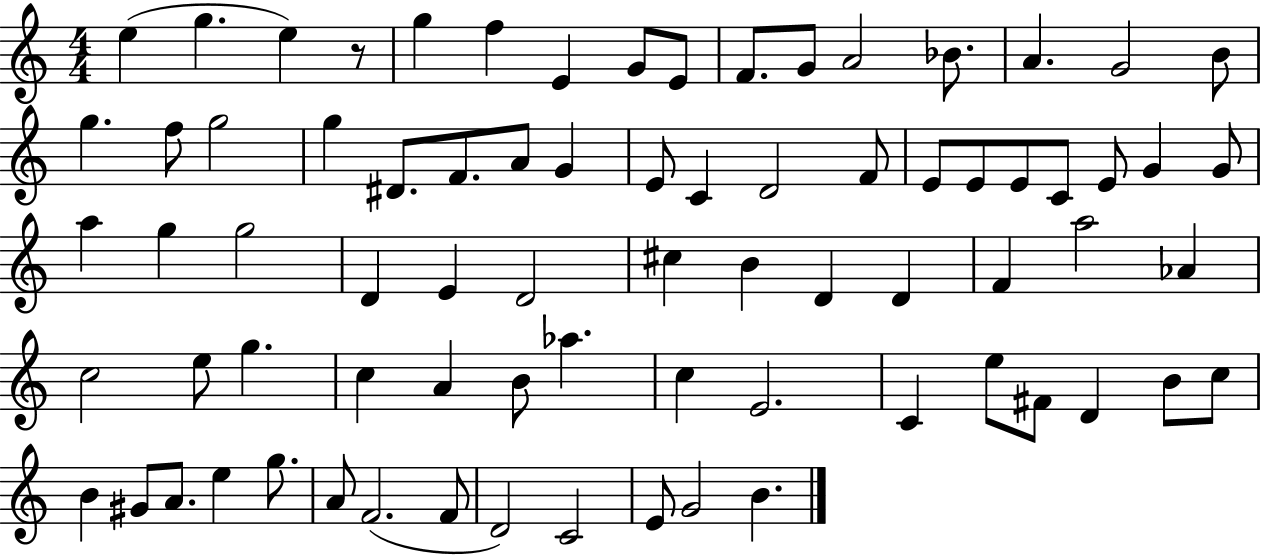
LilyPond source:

{
  \clef treble
  \numericTimeSignature
  \time 4/4
  \key c \major
  e''4( g''4. e''4) r8 | g''4 f''4 e'4 g'8 e'8 | f'8. g'8 a'2 bes'8. | a'4. g'2 b'8 | \break g''4. f''8 g''2 | g''4 dis'8. f'8. a'8 g'4 | e'8 c'4 d'2 f'8 | e'8 e'8 e'8 c'8 e'8 g'4 g'8 | \break a''4 g''4 g''2 | d'4 e'4 d'2 | cis''4 b'4 d'4 d'4 | f'4 a''2 aes'4 | \break c''2 e''8 g''4. | c''4 a'4 b'8 aes''4. | c''4 e'2. | c'4 e''8 fis'8 d'4 b'8 c''8 | \break b'4 gis'8 a'8. e''4 g''8. | a'8 f'2.( f'8 | d'2) c'2 | e'8 g'2 b'4. | \break \bar "|."
}